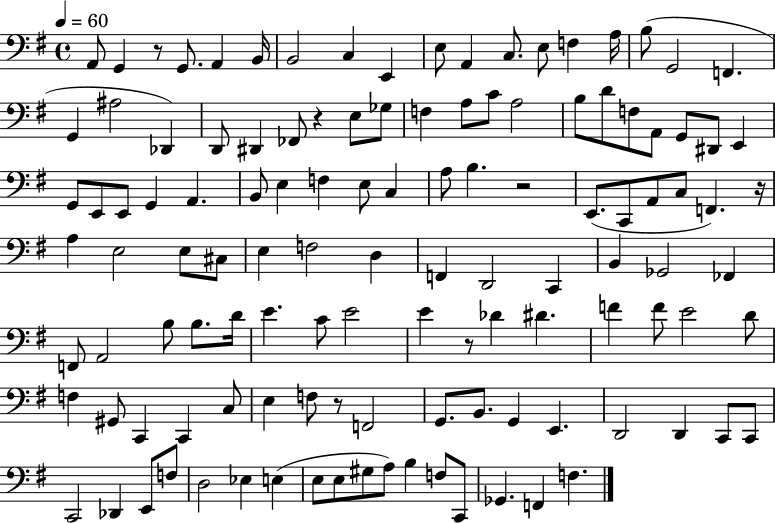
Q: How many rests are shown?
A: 6